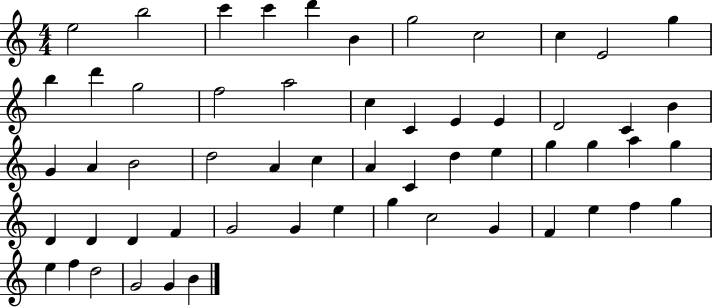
X:1
T:
M:4/4
L:1/8
K:C
e4 b4 | c'2 c'2 d'2 B2 | g4 c4 | c2 E4 g2 |
b2 d'2 g4 | f4 a4 | c2 C2 E2 E2 | D4 C2 B2 |
G2 A2 B4 | d4 A2 c2 | A2 C2 d2 e2 | g2 g2 a2 g2 |
D2 D2 D2 F2 | G4 G2 e2 | g2 c4 G2 | F2 e2 f2 g2 |
e2 f2 d4 | G4 G2 B2 |]